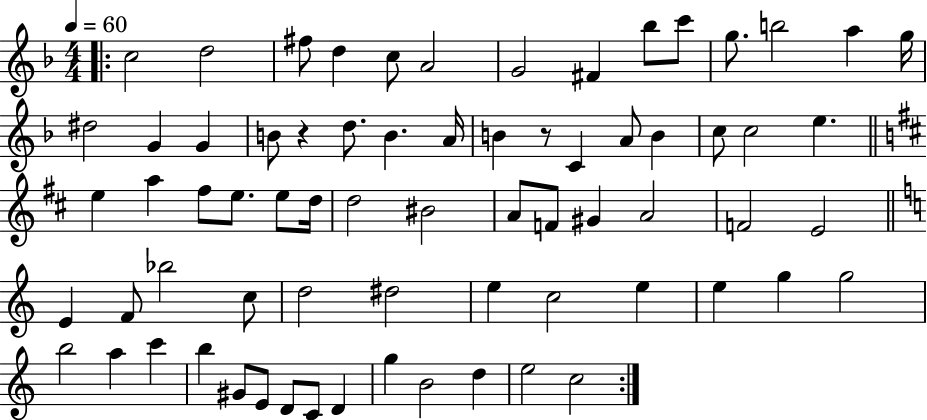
X:1
T:
M:4/4
L:1/8
Q:1/4=60
K:F
|: c4 d4 | ^f d2 c A4 | G4 ^F2 b c' | g3/2 =b4 a2 g/2 |
^d4 G2 G2 | =B z2 d3/2 =B3 A/2 | =B2 z C2 A =B2 | c c4 e3 ||
K:Bm
e2 a2 f e3/2 e d/2 | d4 ^B4 | A =F ^G2 A4 | =F4 E4 ||
K:C
E2 F _b4 c | d4 ^d4 | e2 c4 e2 | e2 g2 g4 |
b4 a2 c'2 | b2 ^G E D C D2 | g2 B4 d2 | e4 c4 :|